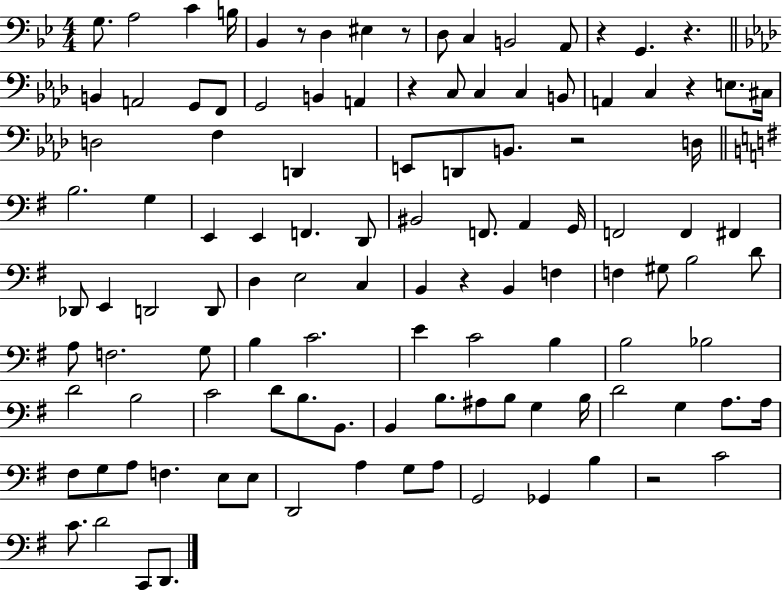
{
  \clef bass
  \numericTimeSignature
  \time 4/4
  \key bes \major
  g8. a2 c'4 b16 | bes,4 r8 d4 eis4 r8 | d8 c4 b,2 a,8 | r4 g,4. r4. | \break \bar "||" \break \key f \minor b,4 a,2 g,8 f,8 | g,2 b,4 a,4 | r4 c8 c4 c4 b,8 | a,4 c4 r4 e8. cis16 | \break d2 f4 d,4 | e,8 d,8 b,8. r2 d16 | \bar "||" \break \key e \minor b2. g4 | e,4 e,4 f,4. d,8 | bis,2 f,8. a,4 g,16 | f,2 f,4 fis,4 | \break des,8 e,4 d,2 d,8 | d4 e2 c4 | b,4 r4 b,4 f4 | f4 gis8 b2 d'8 | \break a8 f2. g8 | b4 c'2. | e'4 c'2 b4 | b2 bes2 | \break d'2 b2 | c'2 d'8 b8. b,8. | b,4 b8. ais8 b8 g4 b16 | d'2 g4 a8. a16 | \break fis8 g8 a8 f4. e8 e8 | d,2 a4 g8 a8 | g,2 ges,4 b4 | r2 c'2 | \break c'8. d'2 c,8 d,8. | \bar "|."
}